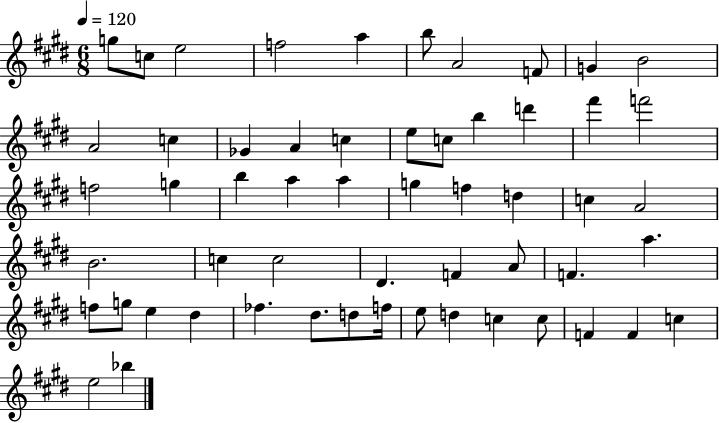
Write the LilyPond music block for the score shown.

{
  \clef treble
  \numericTimeSignature
  \time 6/8
  \key e \major
  \tempo 4 = 120
  g''8 c''8 e''2 | f''2 a''4 | b''8 a'2 f'8 | g'4 b'2 | \break a'2 c''4 | ges'4 a'4 c''4 | e''8 c''8 b''4 d'''4 | fis'''4 f'''2 | \break f''2 g''4 | b''4 a''4 a''4 | g''4 f''4 d''4 | c''4 a'2 | \break b'2. | c''4 c''2 | dis'4. f'4 a'8 | f'4. a''4. | \break f''8 g''8 e''4 dis''4 | fes''4. dis''8. d''8 f''16 | e''8 d''4 c''4 c''8 | f'4 f'4 c''4 | \break e''2 bes''4 | \bar "|."
}